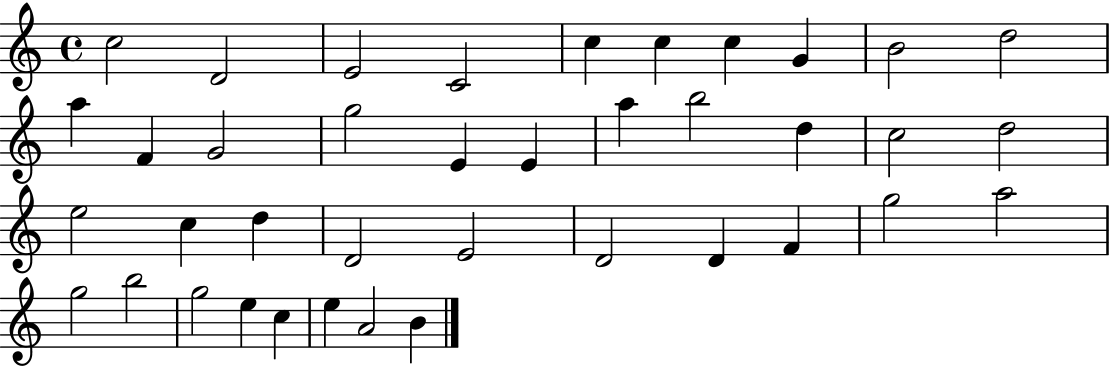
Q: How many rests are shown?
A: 0